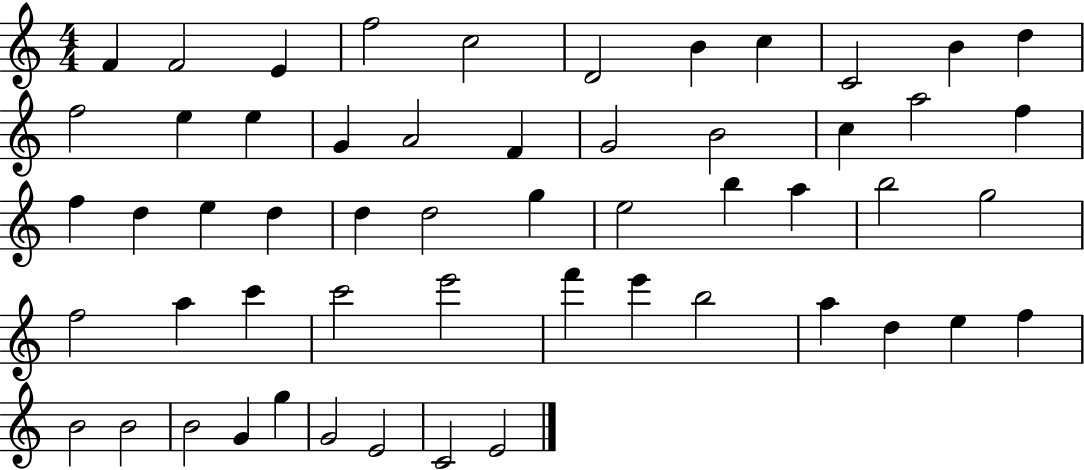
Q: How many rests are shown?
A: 0